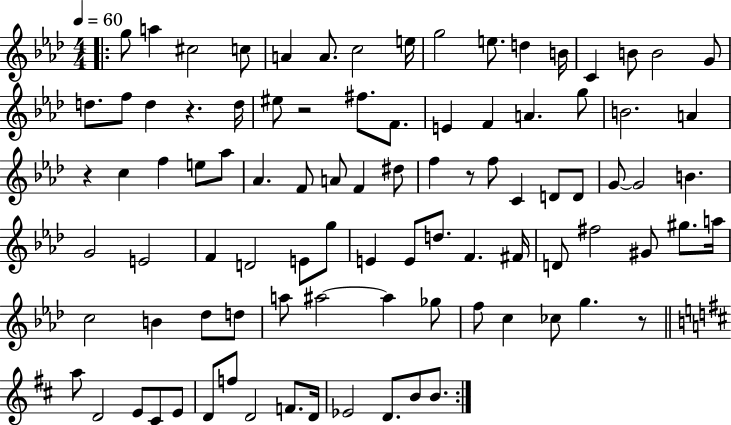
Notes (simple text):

G5/e A5/q C#5/h C5/e A4/q A4/e. C5/h E5/s G5/h E5/e. D5/q B4/s C4/q B4/e B4/h G4/e D5/e. F5/e D5/q R/q. D5/s E#5/e R/h F#5/e. F4/e. E4/q F4/q A4/q. G5/e B4/h. A4/q R/q C5/q F5/q E5/e Ab5/e Ab4/q. F4/e A4/e F4/q D#5/e F5/q R/e F5/e C4/q D4/e D4/e G4/e G4/h B4/q. G4/h E4/h F4/q D4/h E4/e G5/e E4/q E4/e D5/e. F4/q. F#4/s D4/e F#5/h G#4/e G#5/e. A5/s C5/h B4/q Db5/e D5/e A5/e A#5/h A#5/q Gb5/e F5/e C5/q Cb5/e G5/q. R/e A5/e D4/h E4/e C#4/e E4/e D4/e F5/e D4/h F4/e. D4/s Eb4/h D4/e. B4/e B4/e.